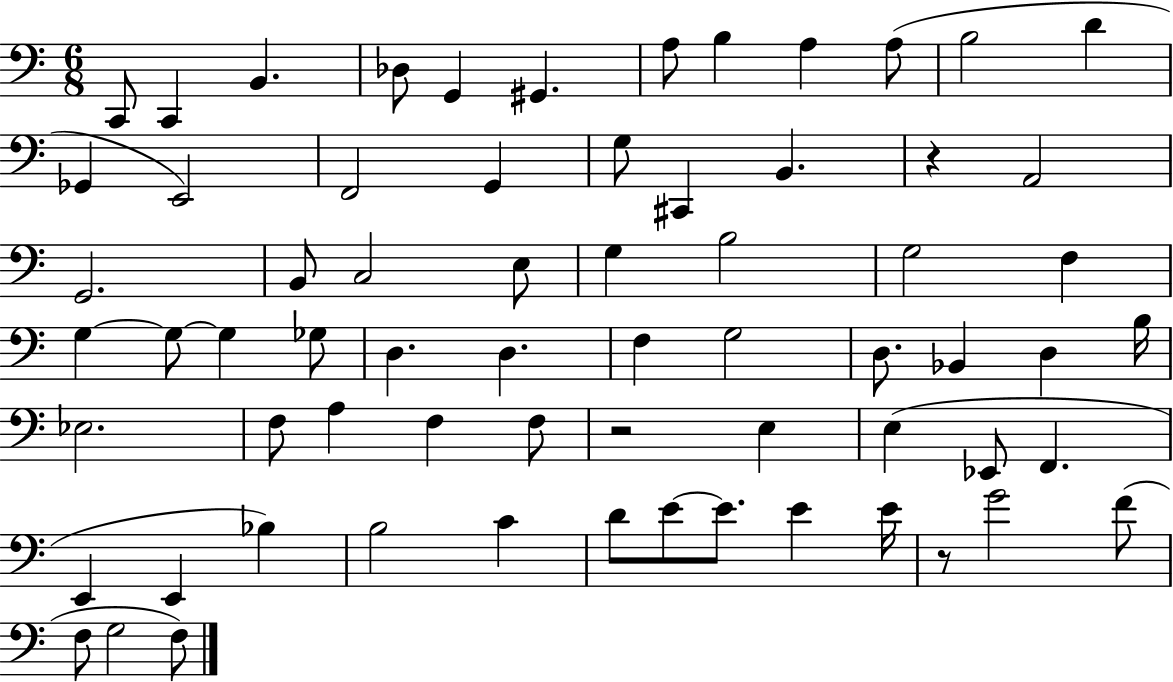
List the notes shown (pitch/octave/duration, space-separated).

C2/e C2/q B2/q. Db3/e G2/q G#2/q. A3/e B3/q A3/q A3/e B3/h D4/q Gb2/q E2/h F2/h G2/q G3/e C#2/q B2/q. R/q A2/h G2/h. B2/e C3/h E3/e G3/q B3/h G3/h F3/q G3/q G3/e G3/q Gb3/e D3/q. D3/q. F3/q G3/h D3/e. Bb2/q D3/q B3/s Eb3/h. F3/e A3/q F3/q F3/e R/h E3/q E3/q Eb2/e F2/q. E2/q E2/q Bb3/q B3/h C4/q D4/e E4/e E4/e. E4/q E4/s R/e G4/h F4/e F3/e G3/h F3/e